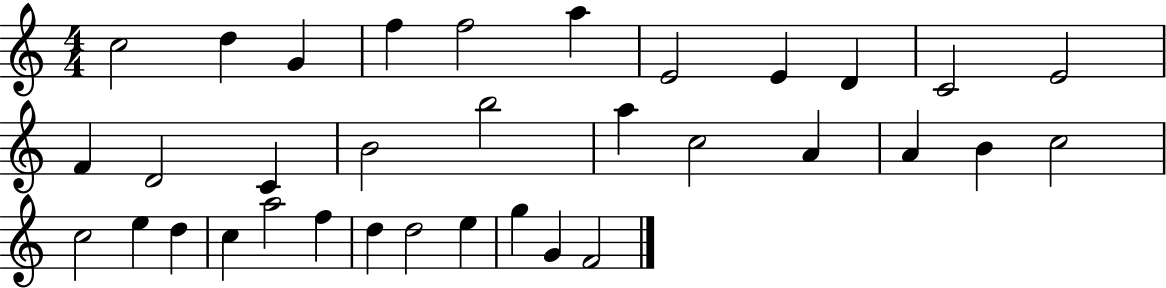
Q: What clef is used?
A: treble